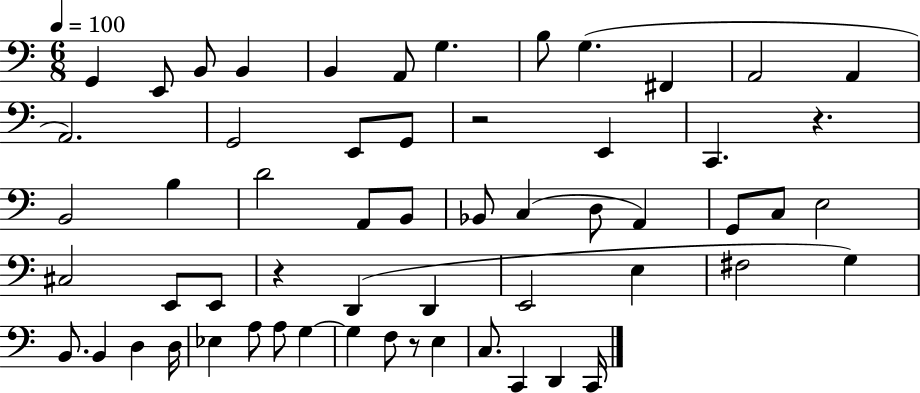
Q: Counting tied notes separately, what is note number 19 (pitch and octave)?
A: B2